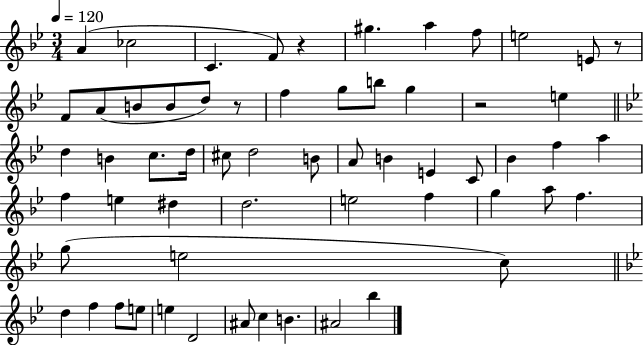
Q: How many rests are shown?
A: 4